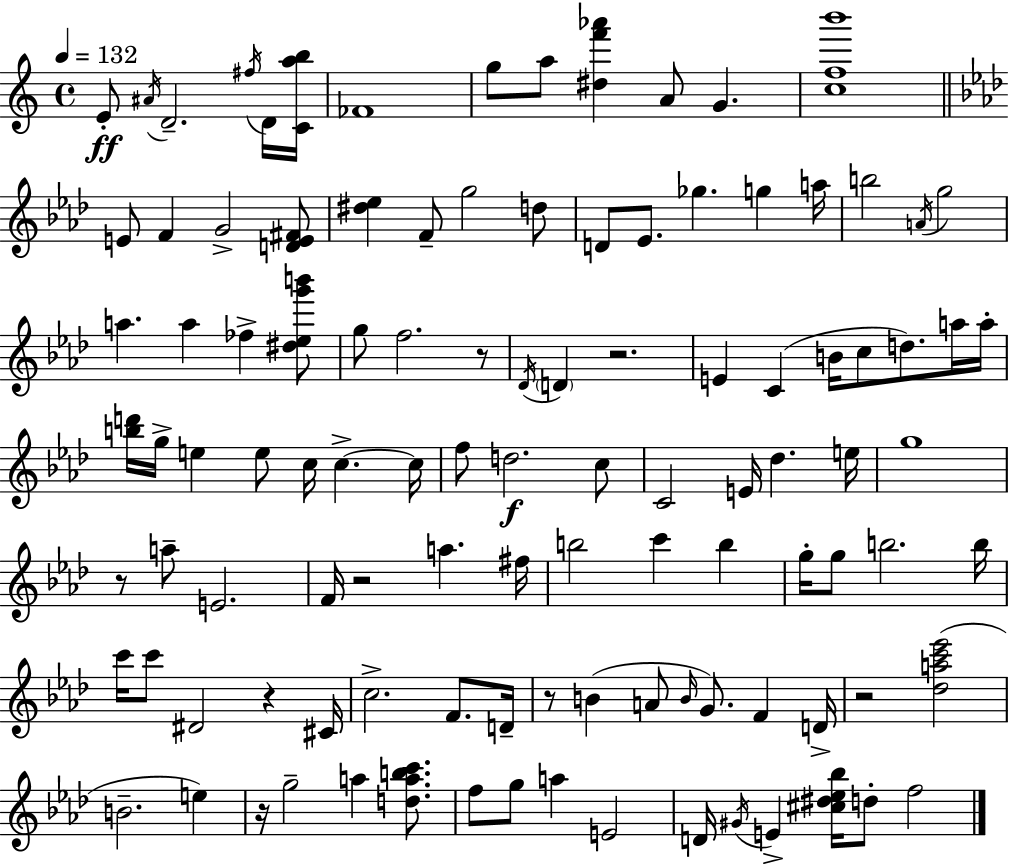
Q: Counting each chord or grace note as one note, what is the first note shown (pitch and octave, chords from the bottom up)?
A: E4